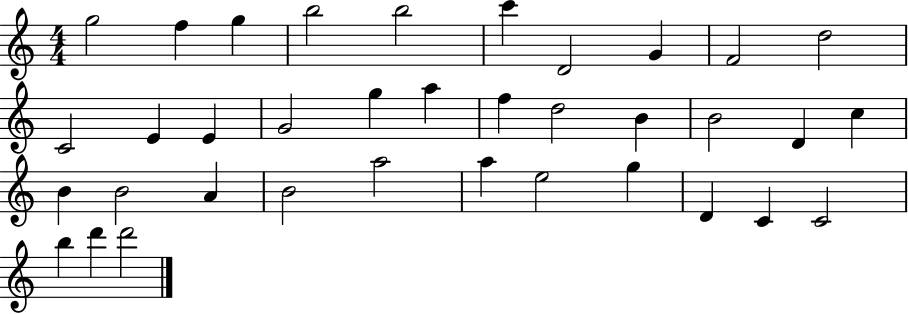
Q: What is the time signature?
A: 4/4